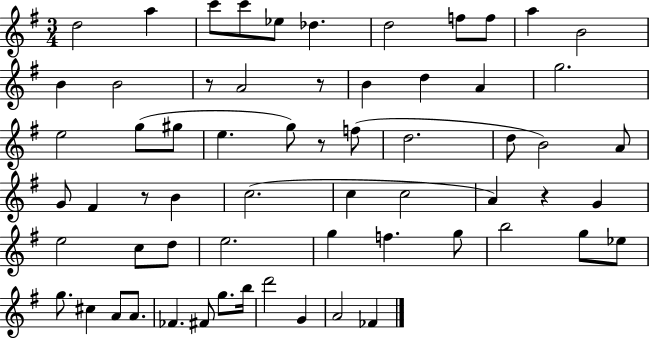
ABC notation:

X:1
T:
M:3/4
L:1/8
K:G
d4 a2 | c' c' _e _d3 | d4 =f =f | a2 B4 |
B2 B4 | z A4 z | B2 d2 A2 | g6 |
e4 (g ^g | e3 g) z (=f | d6 | d B4) A |
G F2 z B2 | (c6 | c2 c4 | A2) z2 G2 |
e4 c d | e6 | g2 =f3 g | b4 g _e |
g3/2 ^c2 A A3/2 | _F3 ^F g3/2 b/2 | d'4 G2 | A4 _F2 |]